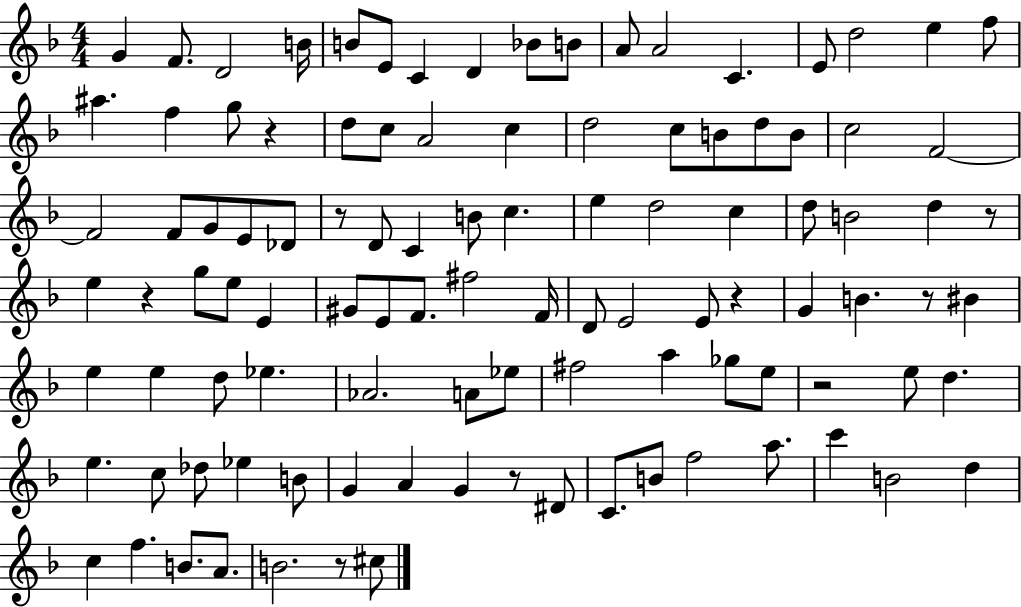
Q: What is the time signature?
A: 4/4